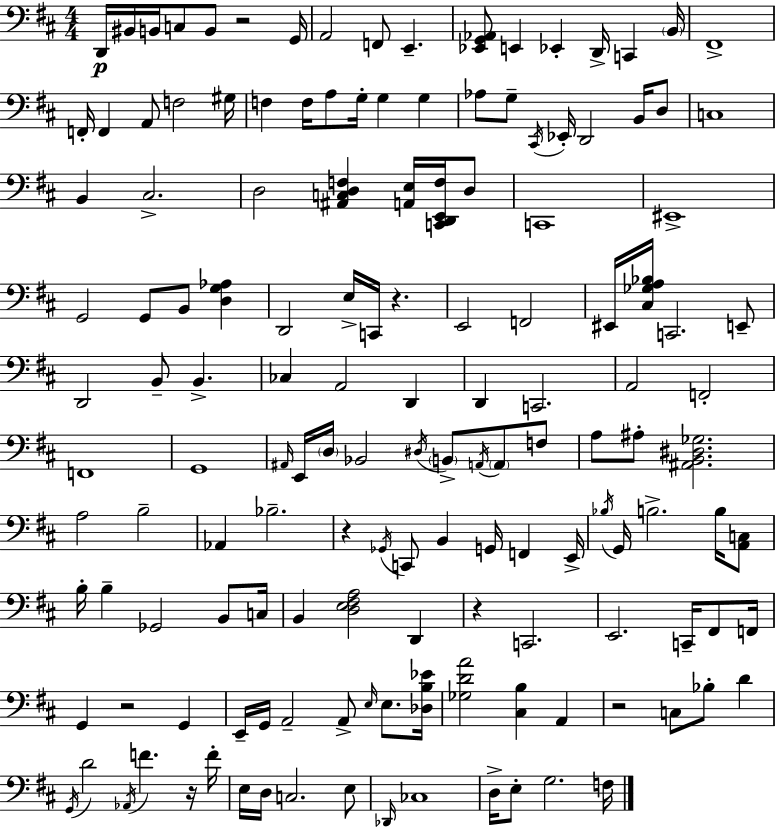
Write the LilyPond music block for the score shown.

{
  \clef bass
  \numericTimeSignature
  \time 4/4
  \key d \major
  d,16\p bis,16 b,16 c8 b,8 r2 g,16 | a,2 f,8 e,4.-- | <ees, g, aes,>8 e,4 ees,4-. d,16-> c,4 \parenthesize b,16 | fis,1-> | \break f,16-. f,4 a,8 f2 gis16 | f4 f16 a8 g16-. g4 g4 | aes8 g8-- \acciaccatura { cis,16 } ees,16-. d,2 b,16 d8 | c1 | \break b,4 cis2.-> | d2 <ais, c d f>4 <a, e>16 <c, d, e, f>16 d8 | c,1 | eis,1-> | \break g,2 g,8 b,8 <d g aes>4 | d,2 e16-> c,16 r4. | e,2 f,2 | eis,16 <cis ges a bes>16 c,2. e,8-- | \break d,2 b,8-- b,4.-> | ces4 a,2 d,4 | d,4 c,2. | a,2 f,2-. | \break f,1 | g,1 | \grace { ais,16 } e,16 \parenthesize d16 bes,2 \acciaccatura { dis16 } \parenthesize b,8-> \acciaccatura { a,16 } \parenthesize a,8 f8 | a8 ais8-. <ais, b, dis ges>2. | \break a2 b2-- | aes,4 bes2.-- | r4 \acciaccatura { ges,16 } c,8 b,4 g,16 f,4 e,16-> | \acciaccatura { bes16 } g,16 b2.-> b16 <a, c>8 | \break b16-. b4-- ges,2 b,8 c16 | b,4 <d e fis a>2 d,4 | r4 c,2. | e,2. c,16-- fis,8 f,16 | \break g,4 r2 g,4 | e,16-- g,16 a,2-- a,8-> \grace { e16 } e8. <des b ees'>16 | <ges d' a'>2 <cis b>4 a,4 | r2 c8 bes8-. d'4 | \break \acciaccatura { g,16 } d'2 \acciaccatura { aes,16 } f'4. r16 f'16-. | e16 d16 c2. e8 | \grace { des,16 } ces1 | d16-> e8-. g2. f16 | \break \bar "|."
}